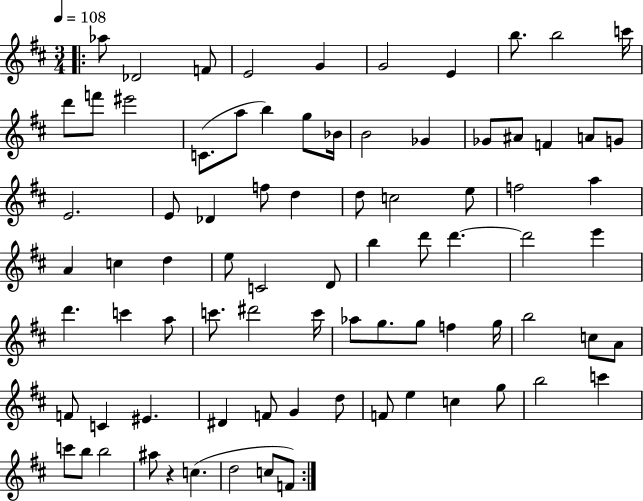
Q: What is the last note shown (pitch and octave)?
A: F4